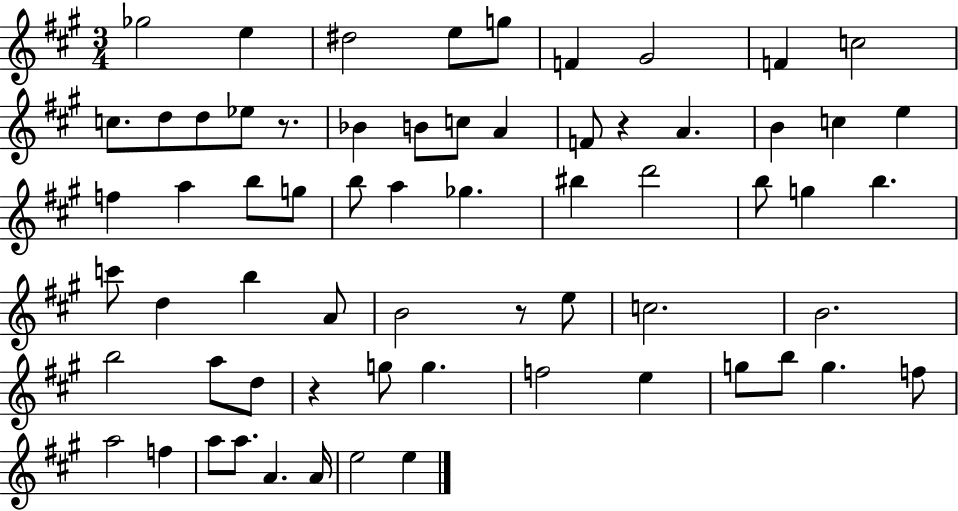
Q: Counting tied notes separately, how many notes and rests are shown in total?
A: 65